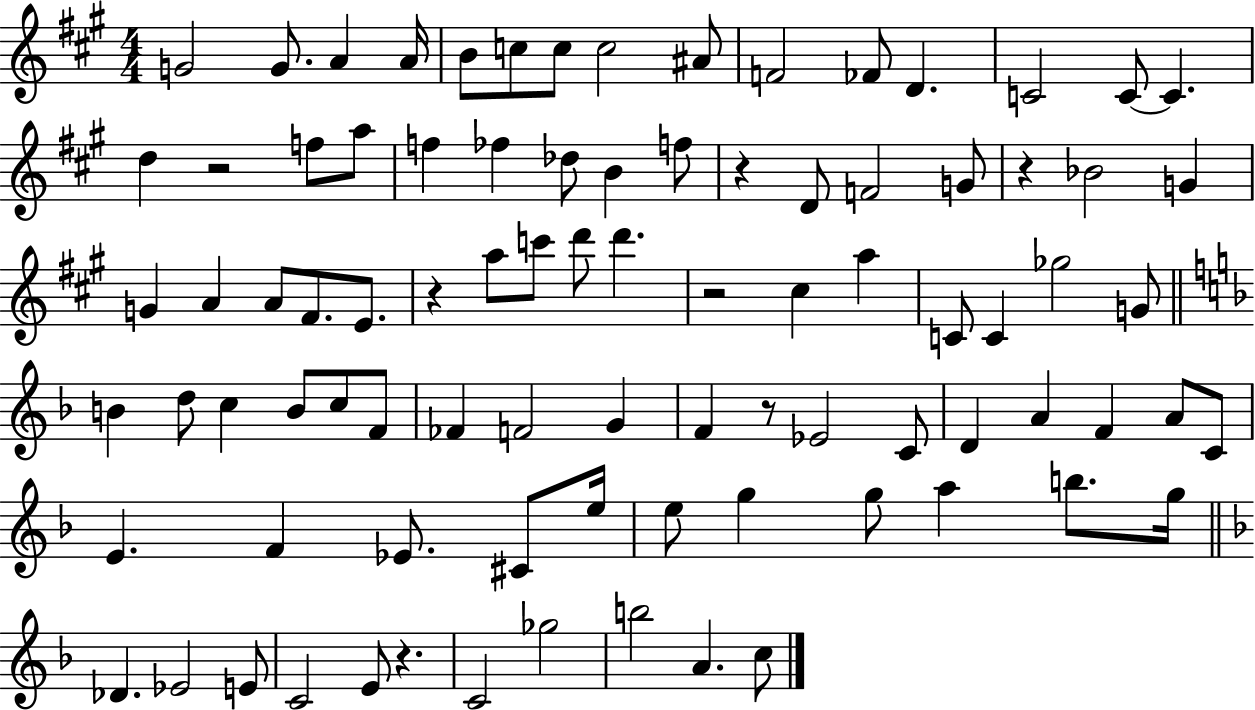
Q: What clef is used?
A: treble